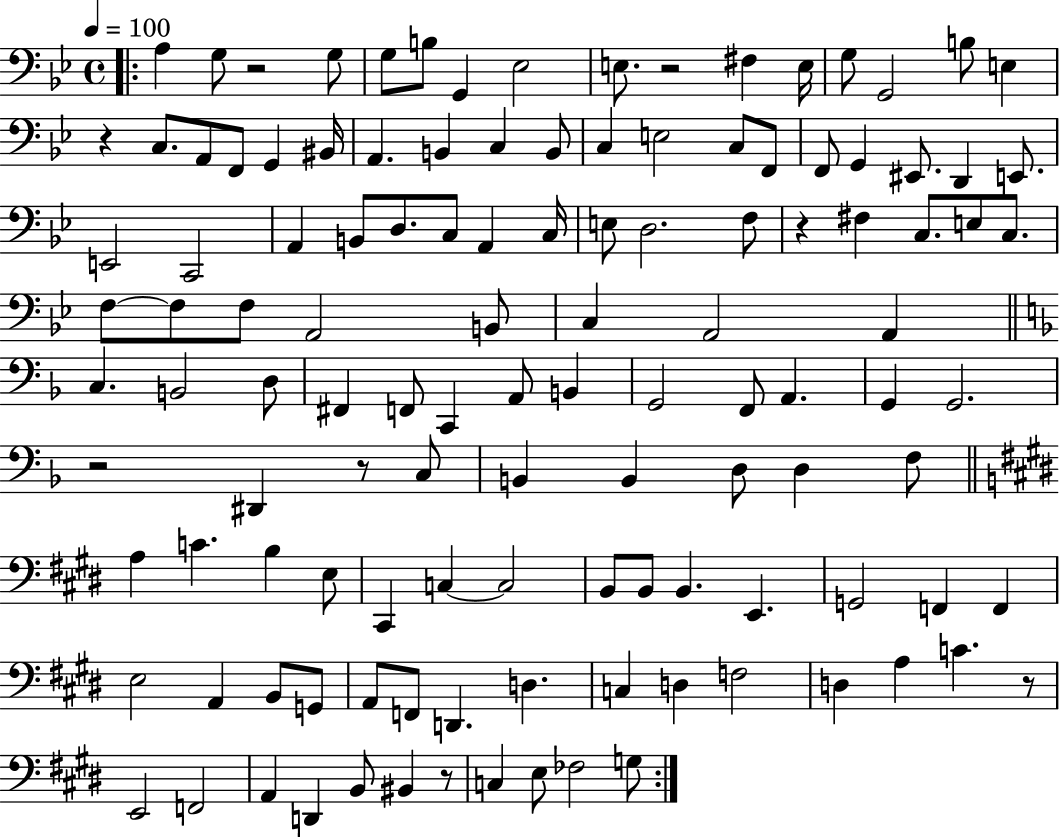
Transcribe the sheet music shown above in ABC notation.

X:1
T:
M:C
L:1/8
Q:1/4=100
K:Bb clef=bass
|: A,2 G, z4 G, | G, =B, G,,2 E,4 | =E,3/2 z4 ^F,2 =E,/2 | G, G,,4 =B, =E,2 |
z2 C,3/2 A,, F,, G,,2 ^B,,/2 | A,,3 =B,,2 C,2 =B,, | C,2 =E,4 C, F,, | F,, G,,2 ^E,,3/2 D,,2 =E,,3/2 |
=E,,4 C,,4 | A,,2 =B,, D,3/2 C, A,,2 C,/2 | =E, D,6 F, | z2 ^F,2 C,3/2 =E, C,3/2 |
F,- F, F, A,,4 =B,, | C,2 A,,4 A,,2 ||
K:F clef=bass
C,3 =B,,4 D, | ^F,,2 =F,, C,,2 A,, =B,,2 | G,,4 F,, A,,3 | G,,2 G,,6 |
z4 ^D,,2 z C, | =B,,2 =B,,2 D, D,2 F, ||
K:E clef=bass
A,2 =C3 B,2 E, | C,,2 =C,2- =C,4 | B,, B,, B,,3 E,,3 | =G,,4 =F,,2 =F,,2 |
E,4 A,,2 B,, =G,, | A,, =F,, =D,,3 =D,3 | =C,2 =D,2 =F,4 | =D,2 A,2 =C3 z |
E,,4 =F,,4 | A,,2 =D,,2 B,, ^B,,2 z | =C,2 E, _F,4 =G, :|